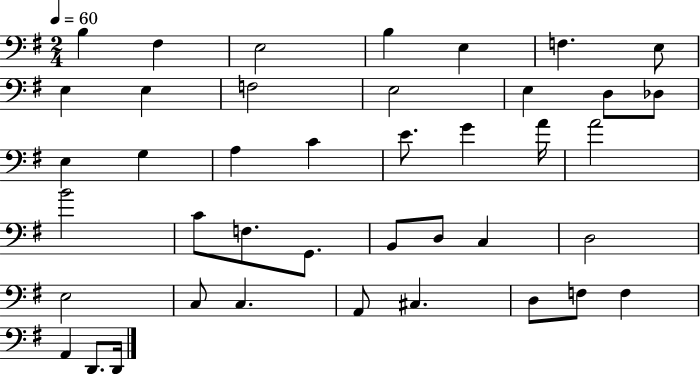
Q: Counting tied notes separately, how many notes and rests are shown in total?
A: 41